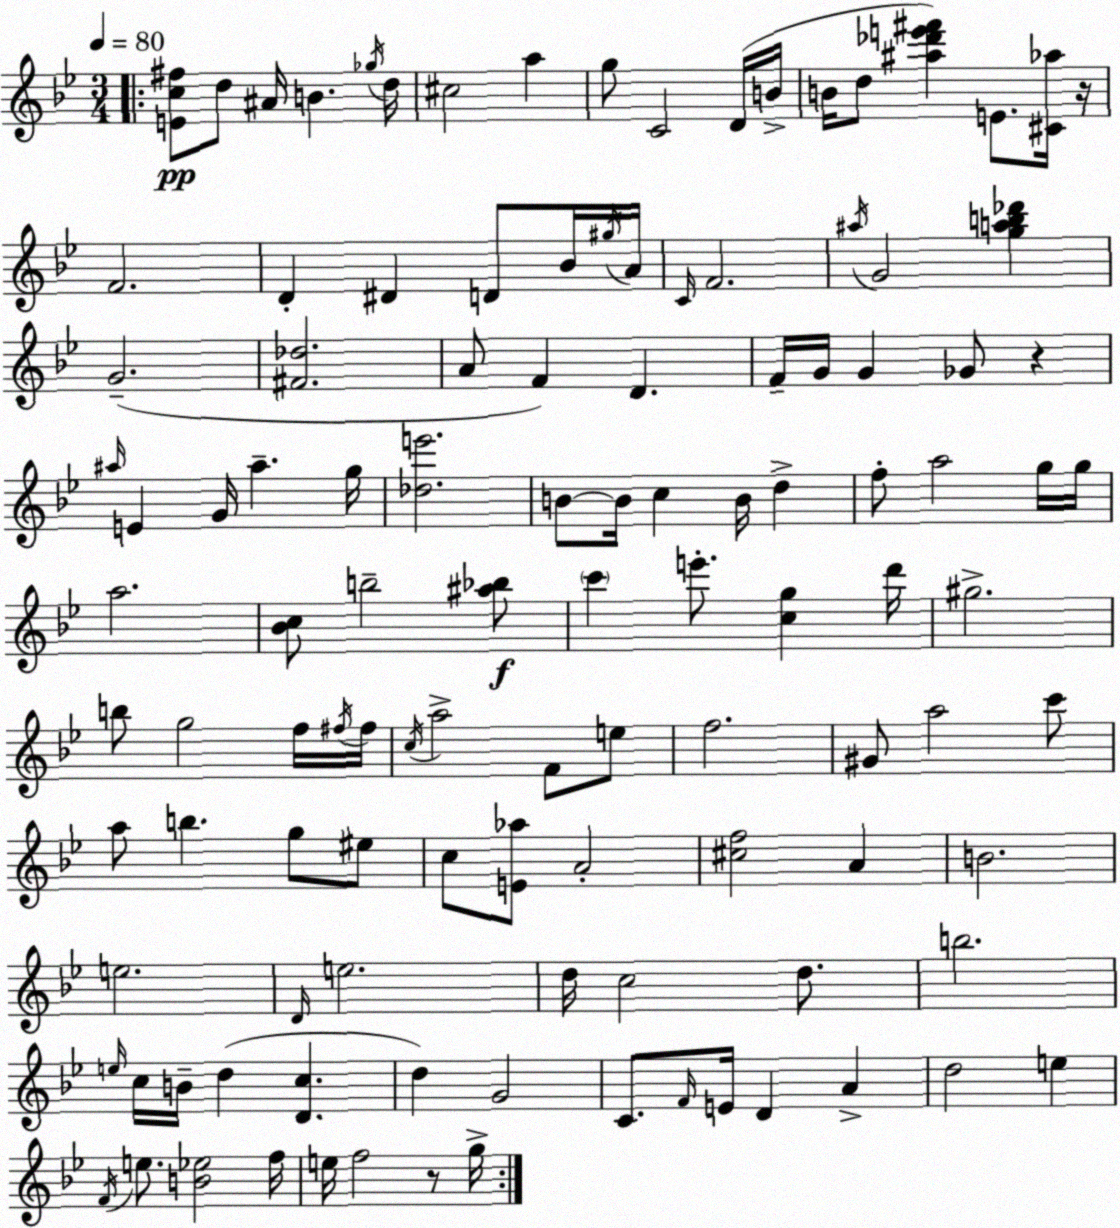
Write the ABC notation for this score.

X:1
T:
M:3/4
L:1/8
Q:1/4=80
K:Gm
|: !pp![=Ec^f] d ^A/2 =B3 {/_g/2} d/2 | ^c4 a2 | g C4 (D/2 !accent!=B/2 | =B/2 d [^a_d'=e'^f']2) =E3/2 [^C_a]/2 z/2 |
F6 | .D2 ^D2 =D B/2 {/^g/2} A/2 | {C/2} F6 | {/^a/2} G4 [g=a=b_d']2 |
(!tenuto!G6 | [^F_d]6 | A F2) D3 | !tenuto!F/2 G/2 G2 _G z2 |
{^a/2} =E2 G/2 !tenuto!^a3 g/2 | [_d=e']6 | =B- =B/2 c2 =B/2 !accent!d2 | .f a4 g/2 g/2 |
a6 | [Bc] !tenuto!=b4 !f![^a_b] | c'2 .=e'3/2 [cg]2 d'/2 | !accent!^g6 |
=b g4 f/2 {/^f/2} ^f/2 | {/c/2} !accent!a4 F =e | f6 | ^G a4 c' |
a =b3 g ^e | c [=E_a] .=A4 | [^cf]4 A2 | =B6 |
=e6 | {D/2} =e6 | d/2 c4 d3/2 | =b6 |
{=e/2} c/2 !tenuto!=B/2 (d2 [Dc]3 | d2) G4 | C3/2 {F/2} =E/2 D2 !accent!A2 | d4 =e2 |
{/F/2} =e3/2 [=B_e]4 f/2 | =e/2 f4 z !accent!g/2 :|